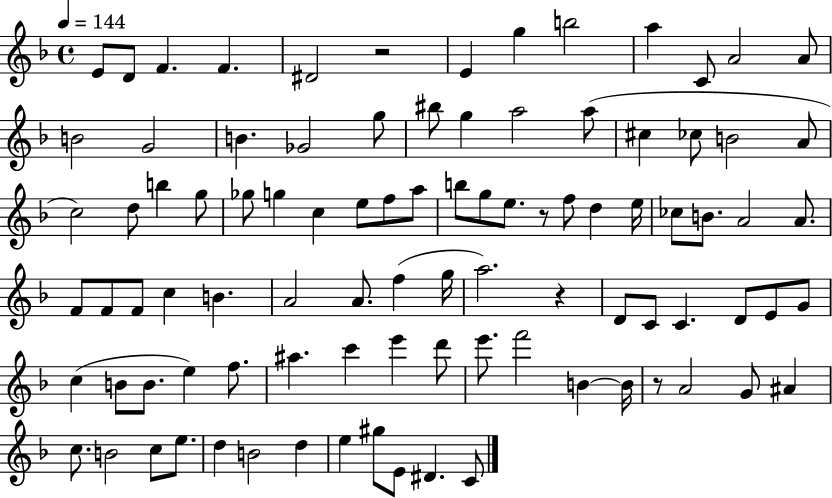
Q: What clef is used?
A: treble